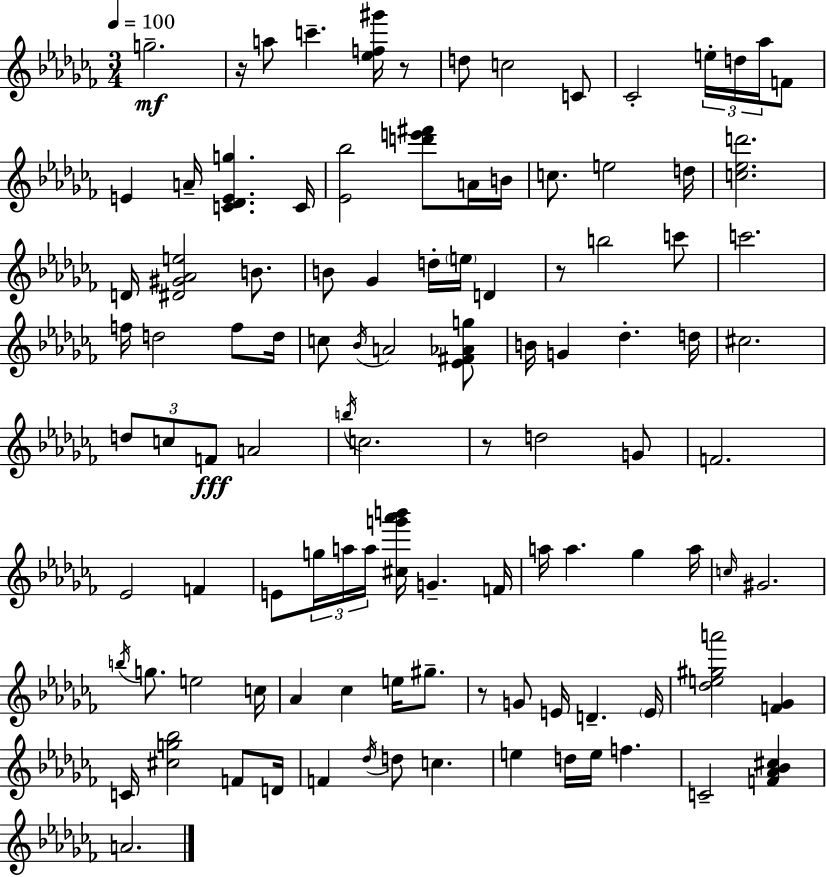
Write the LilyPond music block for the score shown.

{
  \clef treble
  \numericTimeSignature
  \time 3/4
  \key aes \minor
  \tempo 4 = 100
  g''2.--\mf | r16 a''8 c'''4.-- <ees'' f'' gis'''>16 r8 | d''8 c''2 c'8 | ces'2-. \tuplet 3/2 { e''16-. d''16 aes''16 } f'8 | \break e'4 a'16-- <c' des' e' g''>4. c'16 | <ees' bes''>2 <d''' e''' fis'''>8 a'16 b'16 | c''8. e''2 d''16 | <c'' ees'' d'''>2. | \break d'16 <dis' gis' aes' e''>2 b'8. | b'8 ges'4 d''16-. \parenthesize e''16 d'4 | r8 b''2 c'''8 | c'''2. | \break f''16 d''2 f''8 d''16 | c''8 \acciaccatura { bes'16 } a'2 <ees' fis' aes' g''>8 | b'16 g'4 des''4.-. d''16 | cis''2. | \break \tuplet 3/2 { d''8 c''8 f'8\fff } a'2 | \acciaccatura { b''16 } c''2. | r8 d''2 g'8 | f'2. | \break ees'2 f'4 | e'8 \tuplet 3/2 { g''16 a''16 a''16 } <cis'' g''' aes''' b'''>16 g'4.-- f'16 | a''16 a''4. ges''4 a''16 | \grace { c''16 } gis'2. | \break \acciaccatura { b''16 } g''8. e''2 c''16 | aes'4 ces''4 e''16 gis''8.-- | r8 g'8 e'16 d'4.-- \parenthesize e'16 | <des'' e'' gis'' a'''>2 <f' ges'>4 | \break c'16 <cis'' g'' bes''>2 f'8 d'16 | f'4 \acciaccatura { des''16 } d''8 c''4. | e''4 d''16 e''16 f''4. | c'2-- <f' aes' bes' cis''>4 | \break a'2. | \bar "|."
}